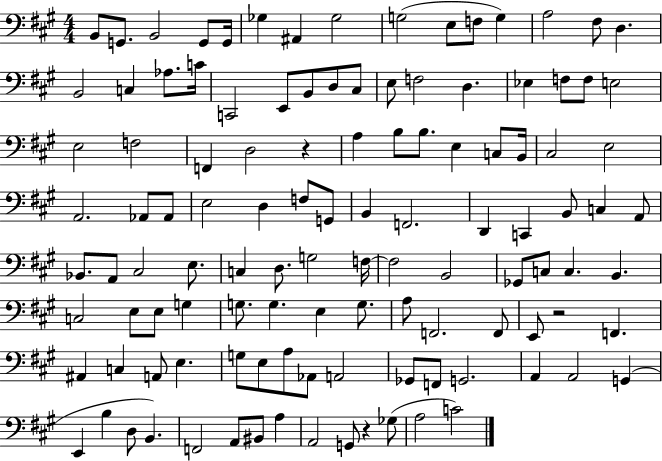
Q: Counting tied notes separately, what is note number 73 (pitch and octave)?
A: E3